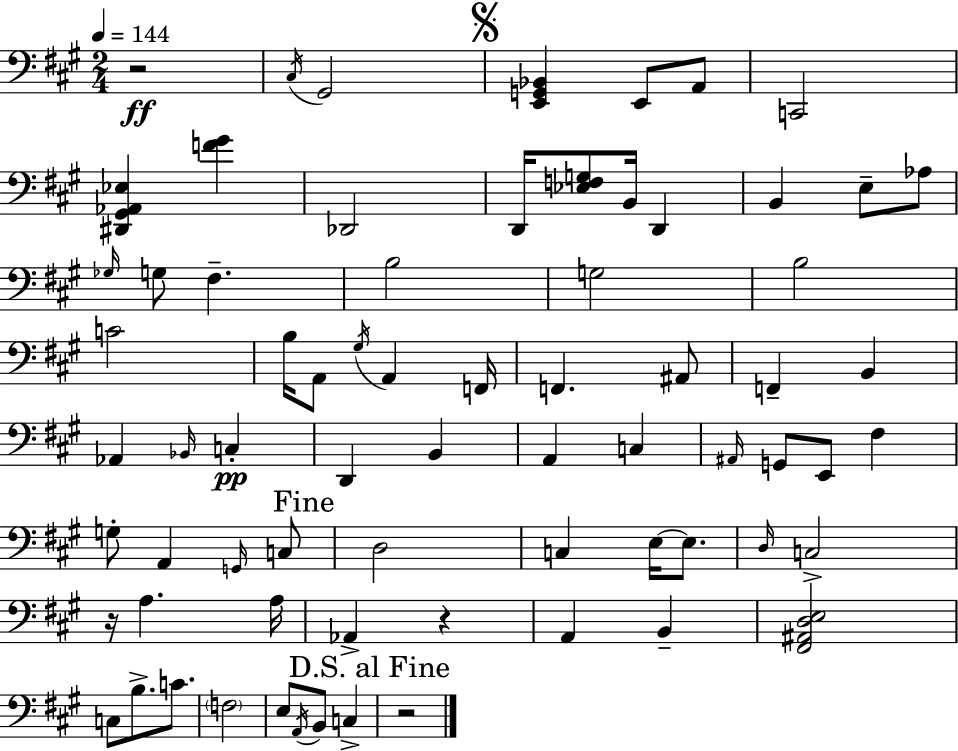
R/h {C#3/s} G#2/h [E2,G2,Bb2]/q E2/e A2/e C2/h [D#2,G#2,Ab2,Eb3]/q [F4,G#4]/q Db2/h D2/s [Eb3,F3,G3]/e B2/s D2/q B2/q E3/e Ab3/e {Gb3/s} G3/e F#3/q. B3/h G3/h B3/h C4/h B3/s A2/e {G#3/s} A2/q F2/s F2/q. A#2/e F2/q B2/q Ab2/q {Bb2/s} C3/q D2/q B2/q A2/q C3/q {A#2/s} G2/e E2/e F#3/q G3/e A2/q {G2/s} C3/e D3/h C3/q E3/s E3/e. {D3/s} C3/h R/s A3/q. A3/s Ab2/q R/q A2/q B2/q [F#2,A#2,D3,E3]/h C3/e B3/e. C4/e. F3/h E3/e {A2/s} B2/e C3/q R/h